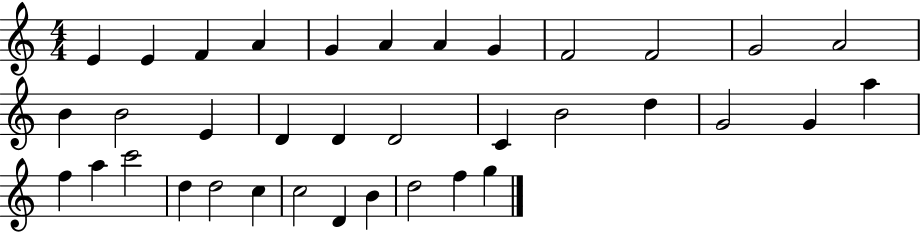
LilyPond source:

{
  \clef treble
  \numericTimeSignature
  \time 4/4
  \key c \major
  e'4 e'4 f'4 a'4 | g'4 a'4 a'4 g'4 | f'2 f'2 | g'2 a'2 | \break b'4 b'2 e'4 | d'4 d'4 d'2 | c'4 b'2 d''4 | g'2 g'4 a''4 | \break f''4 a''4 c'''2 | d''4 d''2 c''4 | c''2 d'4 b'4 | d''2 f''4 g''4 | \break \bar "|."
}